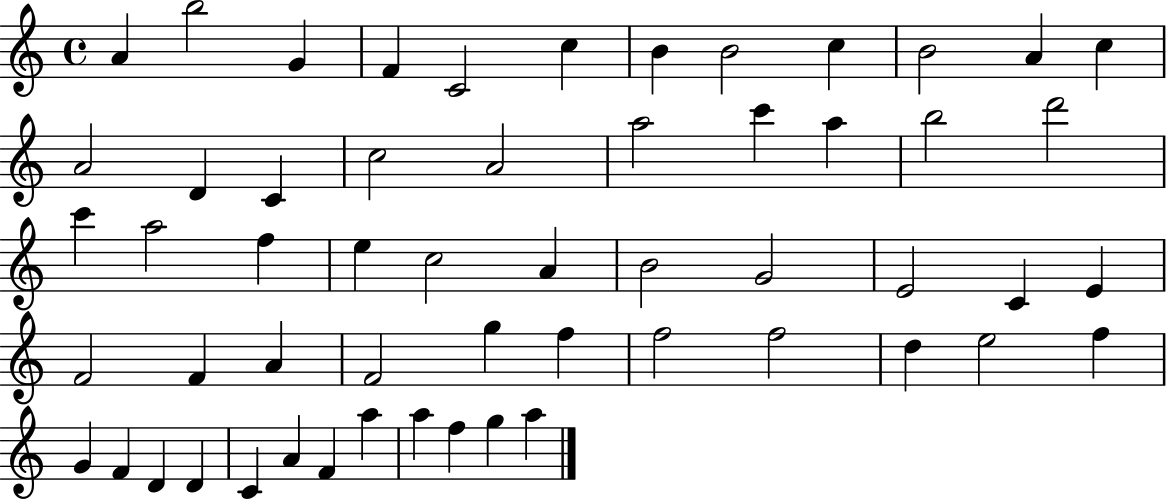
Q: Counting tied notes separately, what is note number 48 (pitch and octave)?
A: D4